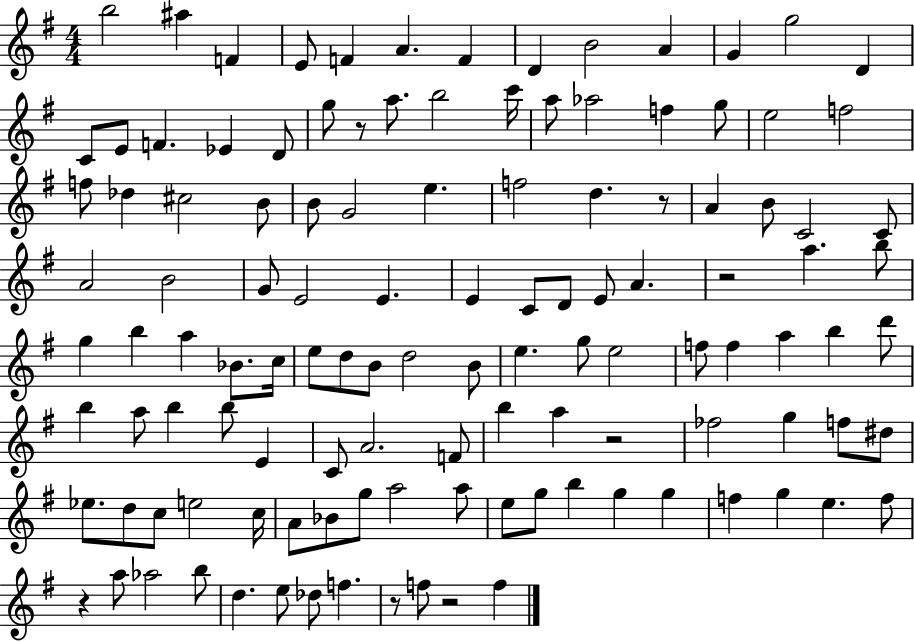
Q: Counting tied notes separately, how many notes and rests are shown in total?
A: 120